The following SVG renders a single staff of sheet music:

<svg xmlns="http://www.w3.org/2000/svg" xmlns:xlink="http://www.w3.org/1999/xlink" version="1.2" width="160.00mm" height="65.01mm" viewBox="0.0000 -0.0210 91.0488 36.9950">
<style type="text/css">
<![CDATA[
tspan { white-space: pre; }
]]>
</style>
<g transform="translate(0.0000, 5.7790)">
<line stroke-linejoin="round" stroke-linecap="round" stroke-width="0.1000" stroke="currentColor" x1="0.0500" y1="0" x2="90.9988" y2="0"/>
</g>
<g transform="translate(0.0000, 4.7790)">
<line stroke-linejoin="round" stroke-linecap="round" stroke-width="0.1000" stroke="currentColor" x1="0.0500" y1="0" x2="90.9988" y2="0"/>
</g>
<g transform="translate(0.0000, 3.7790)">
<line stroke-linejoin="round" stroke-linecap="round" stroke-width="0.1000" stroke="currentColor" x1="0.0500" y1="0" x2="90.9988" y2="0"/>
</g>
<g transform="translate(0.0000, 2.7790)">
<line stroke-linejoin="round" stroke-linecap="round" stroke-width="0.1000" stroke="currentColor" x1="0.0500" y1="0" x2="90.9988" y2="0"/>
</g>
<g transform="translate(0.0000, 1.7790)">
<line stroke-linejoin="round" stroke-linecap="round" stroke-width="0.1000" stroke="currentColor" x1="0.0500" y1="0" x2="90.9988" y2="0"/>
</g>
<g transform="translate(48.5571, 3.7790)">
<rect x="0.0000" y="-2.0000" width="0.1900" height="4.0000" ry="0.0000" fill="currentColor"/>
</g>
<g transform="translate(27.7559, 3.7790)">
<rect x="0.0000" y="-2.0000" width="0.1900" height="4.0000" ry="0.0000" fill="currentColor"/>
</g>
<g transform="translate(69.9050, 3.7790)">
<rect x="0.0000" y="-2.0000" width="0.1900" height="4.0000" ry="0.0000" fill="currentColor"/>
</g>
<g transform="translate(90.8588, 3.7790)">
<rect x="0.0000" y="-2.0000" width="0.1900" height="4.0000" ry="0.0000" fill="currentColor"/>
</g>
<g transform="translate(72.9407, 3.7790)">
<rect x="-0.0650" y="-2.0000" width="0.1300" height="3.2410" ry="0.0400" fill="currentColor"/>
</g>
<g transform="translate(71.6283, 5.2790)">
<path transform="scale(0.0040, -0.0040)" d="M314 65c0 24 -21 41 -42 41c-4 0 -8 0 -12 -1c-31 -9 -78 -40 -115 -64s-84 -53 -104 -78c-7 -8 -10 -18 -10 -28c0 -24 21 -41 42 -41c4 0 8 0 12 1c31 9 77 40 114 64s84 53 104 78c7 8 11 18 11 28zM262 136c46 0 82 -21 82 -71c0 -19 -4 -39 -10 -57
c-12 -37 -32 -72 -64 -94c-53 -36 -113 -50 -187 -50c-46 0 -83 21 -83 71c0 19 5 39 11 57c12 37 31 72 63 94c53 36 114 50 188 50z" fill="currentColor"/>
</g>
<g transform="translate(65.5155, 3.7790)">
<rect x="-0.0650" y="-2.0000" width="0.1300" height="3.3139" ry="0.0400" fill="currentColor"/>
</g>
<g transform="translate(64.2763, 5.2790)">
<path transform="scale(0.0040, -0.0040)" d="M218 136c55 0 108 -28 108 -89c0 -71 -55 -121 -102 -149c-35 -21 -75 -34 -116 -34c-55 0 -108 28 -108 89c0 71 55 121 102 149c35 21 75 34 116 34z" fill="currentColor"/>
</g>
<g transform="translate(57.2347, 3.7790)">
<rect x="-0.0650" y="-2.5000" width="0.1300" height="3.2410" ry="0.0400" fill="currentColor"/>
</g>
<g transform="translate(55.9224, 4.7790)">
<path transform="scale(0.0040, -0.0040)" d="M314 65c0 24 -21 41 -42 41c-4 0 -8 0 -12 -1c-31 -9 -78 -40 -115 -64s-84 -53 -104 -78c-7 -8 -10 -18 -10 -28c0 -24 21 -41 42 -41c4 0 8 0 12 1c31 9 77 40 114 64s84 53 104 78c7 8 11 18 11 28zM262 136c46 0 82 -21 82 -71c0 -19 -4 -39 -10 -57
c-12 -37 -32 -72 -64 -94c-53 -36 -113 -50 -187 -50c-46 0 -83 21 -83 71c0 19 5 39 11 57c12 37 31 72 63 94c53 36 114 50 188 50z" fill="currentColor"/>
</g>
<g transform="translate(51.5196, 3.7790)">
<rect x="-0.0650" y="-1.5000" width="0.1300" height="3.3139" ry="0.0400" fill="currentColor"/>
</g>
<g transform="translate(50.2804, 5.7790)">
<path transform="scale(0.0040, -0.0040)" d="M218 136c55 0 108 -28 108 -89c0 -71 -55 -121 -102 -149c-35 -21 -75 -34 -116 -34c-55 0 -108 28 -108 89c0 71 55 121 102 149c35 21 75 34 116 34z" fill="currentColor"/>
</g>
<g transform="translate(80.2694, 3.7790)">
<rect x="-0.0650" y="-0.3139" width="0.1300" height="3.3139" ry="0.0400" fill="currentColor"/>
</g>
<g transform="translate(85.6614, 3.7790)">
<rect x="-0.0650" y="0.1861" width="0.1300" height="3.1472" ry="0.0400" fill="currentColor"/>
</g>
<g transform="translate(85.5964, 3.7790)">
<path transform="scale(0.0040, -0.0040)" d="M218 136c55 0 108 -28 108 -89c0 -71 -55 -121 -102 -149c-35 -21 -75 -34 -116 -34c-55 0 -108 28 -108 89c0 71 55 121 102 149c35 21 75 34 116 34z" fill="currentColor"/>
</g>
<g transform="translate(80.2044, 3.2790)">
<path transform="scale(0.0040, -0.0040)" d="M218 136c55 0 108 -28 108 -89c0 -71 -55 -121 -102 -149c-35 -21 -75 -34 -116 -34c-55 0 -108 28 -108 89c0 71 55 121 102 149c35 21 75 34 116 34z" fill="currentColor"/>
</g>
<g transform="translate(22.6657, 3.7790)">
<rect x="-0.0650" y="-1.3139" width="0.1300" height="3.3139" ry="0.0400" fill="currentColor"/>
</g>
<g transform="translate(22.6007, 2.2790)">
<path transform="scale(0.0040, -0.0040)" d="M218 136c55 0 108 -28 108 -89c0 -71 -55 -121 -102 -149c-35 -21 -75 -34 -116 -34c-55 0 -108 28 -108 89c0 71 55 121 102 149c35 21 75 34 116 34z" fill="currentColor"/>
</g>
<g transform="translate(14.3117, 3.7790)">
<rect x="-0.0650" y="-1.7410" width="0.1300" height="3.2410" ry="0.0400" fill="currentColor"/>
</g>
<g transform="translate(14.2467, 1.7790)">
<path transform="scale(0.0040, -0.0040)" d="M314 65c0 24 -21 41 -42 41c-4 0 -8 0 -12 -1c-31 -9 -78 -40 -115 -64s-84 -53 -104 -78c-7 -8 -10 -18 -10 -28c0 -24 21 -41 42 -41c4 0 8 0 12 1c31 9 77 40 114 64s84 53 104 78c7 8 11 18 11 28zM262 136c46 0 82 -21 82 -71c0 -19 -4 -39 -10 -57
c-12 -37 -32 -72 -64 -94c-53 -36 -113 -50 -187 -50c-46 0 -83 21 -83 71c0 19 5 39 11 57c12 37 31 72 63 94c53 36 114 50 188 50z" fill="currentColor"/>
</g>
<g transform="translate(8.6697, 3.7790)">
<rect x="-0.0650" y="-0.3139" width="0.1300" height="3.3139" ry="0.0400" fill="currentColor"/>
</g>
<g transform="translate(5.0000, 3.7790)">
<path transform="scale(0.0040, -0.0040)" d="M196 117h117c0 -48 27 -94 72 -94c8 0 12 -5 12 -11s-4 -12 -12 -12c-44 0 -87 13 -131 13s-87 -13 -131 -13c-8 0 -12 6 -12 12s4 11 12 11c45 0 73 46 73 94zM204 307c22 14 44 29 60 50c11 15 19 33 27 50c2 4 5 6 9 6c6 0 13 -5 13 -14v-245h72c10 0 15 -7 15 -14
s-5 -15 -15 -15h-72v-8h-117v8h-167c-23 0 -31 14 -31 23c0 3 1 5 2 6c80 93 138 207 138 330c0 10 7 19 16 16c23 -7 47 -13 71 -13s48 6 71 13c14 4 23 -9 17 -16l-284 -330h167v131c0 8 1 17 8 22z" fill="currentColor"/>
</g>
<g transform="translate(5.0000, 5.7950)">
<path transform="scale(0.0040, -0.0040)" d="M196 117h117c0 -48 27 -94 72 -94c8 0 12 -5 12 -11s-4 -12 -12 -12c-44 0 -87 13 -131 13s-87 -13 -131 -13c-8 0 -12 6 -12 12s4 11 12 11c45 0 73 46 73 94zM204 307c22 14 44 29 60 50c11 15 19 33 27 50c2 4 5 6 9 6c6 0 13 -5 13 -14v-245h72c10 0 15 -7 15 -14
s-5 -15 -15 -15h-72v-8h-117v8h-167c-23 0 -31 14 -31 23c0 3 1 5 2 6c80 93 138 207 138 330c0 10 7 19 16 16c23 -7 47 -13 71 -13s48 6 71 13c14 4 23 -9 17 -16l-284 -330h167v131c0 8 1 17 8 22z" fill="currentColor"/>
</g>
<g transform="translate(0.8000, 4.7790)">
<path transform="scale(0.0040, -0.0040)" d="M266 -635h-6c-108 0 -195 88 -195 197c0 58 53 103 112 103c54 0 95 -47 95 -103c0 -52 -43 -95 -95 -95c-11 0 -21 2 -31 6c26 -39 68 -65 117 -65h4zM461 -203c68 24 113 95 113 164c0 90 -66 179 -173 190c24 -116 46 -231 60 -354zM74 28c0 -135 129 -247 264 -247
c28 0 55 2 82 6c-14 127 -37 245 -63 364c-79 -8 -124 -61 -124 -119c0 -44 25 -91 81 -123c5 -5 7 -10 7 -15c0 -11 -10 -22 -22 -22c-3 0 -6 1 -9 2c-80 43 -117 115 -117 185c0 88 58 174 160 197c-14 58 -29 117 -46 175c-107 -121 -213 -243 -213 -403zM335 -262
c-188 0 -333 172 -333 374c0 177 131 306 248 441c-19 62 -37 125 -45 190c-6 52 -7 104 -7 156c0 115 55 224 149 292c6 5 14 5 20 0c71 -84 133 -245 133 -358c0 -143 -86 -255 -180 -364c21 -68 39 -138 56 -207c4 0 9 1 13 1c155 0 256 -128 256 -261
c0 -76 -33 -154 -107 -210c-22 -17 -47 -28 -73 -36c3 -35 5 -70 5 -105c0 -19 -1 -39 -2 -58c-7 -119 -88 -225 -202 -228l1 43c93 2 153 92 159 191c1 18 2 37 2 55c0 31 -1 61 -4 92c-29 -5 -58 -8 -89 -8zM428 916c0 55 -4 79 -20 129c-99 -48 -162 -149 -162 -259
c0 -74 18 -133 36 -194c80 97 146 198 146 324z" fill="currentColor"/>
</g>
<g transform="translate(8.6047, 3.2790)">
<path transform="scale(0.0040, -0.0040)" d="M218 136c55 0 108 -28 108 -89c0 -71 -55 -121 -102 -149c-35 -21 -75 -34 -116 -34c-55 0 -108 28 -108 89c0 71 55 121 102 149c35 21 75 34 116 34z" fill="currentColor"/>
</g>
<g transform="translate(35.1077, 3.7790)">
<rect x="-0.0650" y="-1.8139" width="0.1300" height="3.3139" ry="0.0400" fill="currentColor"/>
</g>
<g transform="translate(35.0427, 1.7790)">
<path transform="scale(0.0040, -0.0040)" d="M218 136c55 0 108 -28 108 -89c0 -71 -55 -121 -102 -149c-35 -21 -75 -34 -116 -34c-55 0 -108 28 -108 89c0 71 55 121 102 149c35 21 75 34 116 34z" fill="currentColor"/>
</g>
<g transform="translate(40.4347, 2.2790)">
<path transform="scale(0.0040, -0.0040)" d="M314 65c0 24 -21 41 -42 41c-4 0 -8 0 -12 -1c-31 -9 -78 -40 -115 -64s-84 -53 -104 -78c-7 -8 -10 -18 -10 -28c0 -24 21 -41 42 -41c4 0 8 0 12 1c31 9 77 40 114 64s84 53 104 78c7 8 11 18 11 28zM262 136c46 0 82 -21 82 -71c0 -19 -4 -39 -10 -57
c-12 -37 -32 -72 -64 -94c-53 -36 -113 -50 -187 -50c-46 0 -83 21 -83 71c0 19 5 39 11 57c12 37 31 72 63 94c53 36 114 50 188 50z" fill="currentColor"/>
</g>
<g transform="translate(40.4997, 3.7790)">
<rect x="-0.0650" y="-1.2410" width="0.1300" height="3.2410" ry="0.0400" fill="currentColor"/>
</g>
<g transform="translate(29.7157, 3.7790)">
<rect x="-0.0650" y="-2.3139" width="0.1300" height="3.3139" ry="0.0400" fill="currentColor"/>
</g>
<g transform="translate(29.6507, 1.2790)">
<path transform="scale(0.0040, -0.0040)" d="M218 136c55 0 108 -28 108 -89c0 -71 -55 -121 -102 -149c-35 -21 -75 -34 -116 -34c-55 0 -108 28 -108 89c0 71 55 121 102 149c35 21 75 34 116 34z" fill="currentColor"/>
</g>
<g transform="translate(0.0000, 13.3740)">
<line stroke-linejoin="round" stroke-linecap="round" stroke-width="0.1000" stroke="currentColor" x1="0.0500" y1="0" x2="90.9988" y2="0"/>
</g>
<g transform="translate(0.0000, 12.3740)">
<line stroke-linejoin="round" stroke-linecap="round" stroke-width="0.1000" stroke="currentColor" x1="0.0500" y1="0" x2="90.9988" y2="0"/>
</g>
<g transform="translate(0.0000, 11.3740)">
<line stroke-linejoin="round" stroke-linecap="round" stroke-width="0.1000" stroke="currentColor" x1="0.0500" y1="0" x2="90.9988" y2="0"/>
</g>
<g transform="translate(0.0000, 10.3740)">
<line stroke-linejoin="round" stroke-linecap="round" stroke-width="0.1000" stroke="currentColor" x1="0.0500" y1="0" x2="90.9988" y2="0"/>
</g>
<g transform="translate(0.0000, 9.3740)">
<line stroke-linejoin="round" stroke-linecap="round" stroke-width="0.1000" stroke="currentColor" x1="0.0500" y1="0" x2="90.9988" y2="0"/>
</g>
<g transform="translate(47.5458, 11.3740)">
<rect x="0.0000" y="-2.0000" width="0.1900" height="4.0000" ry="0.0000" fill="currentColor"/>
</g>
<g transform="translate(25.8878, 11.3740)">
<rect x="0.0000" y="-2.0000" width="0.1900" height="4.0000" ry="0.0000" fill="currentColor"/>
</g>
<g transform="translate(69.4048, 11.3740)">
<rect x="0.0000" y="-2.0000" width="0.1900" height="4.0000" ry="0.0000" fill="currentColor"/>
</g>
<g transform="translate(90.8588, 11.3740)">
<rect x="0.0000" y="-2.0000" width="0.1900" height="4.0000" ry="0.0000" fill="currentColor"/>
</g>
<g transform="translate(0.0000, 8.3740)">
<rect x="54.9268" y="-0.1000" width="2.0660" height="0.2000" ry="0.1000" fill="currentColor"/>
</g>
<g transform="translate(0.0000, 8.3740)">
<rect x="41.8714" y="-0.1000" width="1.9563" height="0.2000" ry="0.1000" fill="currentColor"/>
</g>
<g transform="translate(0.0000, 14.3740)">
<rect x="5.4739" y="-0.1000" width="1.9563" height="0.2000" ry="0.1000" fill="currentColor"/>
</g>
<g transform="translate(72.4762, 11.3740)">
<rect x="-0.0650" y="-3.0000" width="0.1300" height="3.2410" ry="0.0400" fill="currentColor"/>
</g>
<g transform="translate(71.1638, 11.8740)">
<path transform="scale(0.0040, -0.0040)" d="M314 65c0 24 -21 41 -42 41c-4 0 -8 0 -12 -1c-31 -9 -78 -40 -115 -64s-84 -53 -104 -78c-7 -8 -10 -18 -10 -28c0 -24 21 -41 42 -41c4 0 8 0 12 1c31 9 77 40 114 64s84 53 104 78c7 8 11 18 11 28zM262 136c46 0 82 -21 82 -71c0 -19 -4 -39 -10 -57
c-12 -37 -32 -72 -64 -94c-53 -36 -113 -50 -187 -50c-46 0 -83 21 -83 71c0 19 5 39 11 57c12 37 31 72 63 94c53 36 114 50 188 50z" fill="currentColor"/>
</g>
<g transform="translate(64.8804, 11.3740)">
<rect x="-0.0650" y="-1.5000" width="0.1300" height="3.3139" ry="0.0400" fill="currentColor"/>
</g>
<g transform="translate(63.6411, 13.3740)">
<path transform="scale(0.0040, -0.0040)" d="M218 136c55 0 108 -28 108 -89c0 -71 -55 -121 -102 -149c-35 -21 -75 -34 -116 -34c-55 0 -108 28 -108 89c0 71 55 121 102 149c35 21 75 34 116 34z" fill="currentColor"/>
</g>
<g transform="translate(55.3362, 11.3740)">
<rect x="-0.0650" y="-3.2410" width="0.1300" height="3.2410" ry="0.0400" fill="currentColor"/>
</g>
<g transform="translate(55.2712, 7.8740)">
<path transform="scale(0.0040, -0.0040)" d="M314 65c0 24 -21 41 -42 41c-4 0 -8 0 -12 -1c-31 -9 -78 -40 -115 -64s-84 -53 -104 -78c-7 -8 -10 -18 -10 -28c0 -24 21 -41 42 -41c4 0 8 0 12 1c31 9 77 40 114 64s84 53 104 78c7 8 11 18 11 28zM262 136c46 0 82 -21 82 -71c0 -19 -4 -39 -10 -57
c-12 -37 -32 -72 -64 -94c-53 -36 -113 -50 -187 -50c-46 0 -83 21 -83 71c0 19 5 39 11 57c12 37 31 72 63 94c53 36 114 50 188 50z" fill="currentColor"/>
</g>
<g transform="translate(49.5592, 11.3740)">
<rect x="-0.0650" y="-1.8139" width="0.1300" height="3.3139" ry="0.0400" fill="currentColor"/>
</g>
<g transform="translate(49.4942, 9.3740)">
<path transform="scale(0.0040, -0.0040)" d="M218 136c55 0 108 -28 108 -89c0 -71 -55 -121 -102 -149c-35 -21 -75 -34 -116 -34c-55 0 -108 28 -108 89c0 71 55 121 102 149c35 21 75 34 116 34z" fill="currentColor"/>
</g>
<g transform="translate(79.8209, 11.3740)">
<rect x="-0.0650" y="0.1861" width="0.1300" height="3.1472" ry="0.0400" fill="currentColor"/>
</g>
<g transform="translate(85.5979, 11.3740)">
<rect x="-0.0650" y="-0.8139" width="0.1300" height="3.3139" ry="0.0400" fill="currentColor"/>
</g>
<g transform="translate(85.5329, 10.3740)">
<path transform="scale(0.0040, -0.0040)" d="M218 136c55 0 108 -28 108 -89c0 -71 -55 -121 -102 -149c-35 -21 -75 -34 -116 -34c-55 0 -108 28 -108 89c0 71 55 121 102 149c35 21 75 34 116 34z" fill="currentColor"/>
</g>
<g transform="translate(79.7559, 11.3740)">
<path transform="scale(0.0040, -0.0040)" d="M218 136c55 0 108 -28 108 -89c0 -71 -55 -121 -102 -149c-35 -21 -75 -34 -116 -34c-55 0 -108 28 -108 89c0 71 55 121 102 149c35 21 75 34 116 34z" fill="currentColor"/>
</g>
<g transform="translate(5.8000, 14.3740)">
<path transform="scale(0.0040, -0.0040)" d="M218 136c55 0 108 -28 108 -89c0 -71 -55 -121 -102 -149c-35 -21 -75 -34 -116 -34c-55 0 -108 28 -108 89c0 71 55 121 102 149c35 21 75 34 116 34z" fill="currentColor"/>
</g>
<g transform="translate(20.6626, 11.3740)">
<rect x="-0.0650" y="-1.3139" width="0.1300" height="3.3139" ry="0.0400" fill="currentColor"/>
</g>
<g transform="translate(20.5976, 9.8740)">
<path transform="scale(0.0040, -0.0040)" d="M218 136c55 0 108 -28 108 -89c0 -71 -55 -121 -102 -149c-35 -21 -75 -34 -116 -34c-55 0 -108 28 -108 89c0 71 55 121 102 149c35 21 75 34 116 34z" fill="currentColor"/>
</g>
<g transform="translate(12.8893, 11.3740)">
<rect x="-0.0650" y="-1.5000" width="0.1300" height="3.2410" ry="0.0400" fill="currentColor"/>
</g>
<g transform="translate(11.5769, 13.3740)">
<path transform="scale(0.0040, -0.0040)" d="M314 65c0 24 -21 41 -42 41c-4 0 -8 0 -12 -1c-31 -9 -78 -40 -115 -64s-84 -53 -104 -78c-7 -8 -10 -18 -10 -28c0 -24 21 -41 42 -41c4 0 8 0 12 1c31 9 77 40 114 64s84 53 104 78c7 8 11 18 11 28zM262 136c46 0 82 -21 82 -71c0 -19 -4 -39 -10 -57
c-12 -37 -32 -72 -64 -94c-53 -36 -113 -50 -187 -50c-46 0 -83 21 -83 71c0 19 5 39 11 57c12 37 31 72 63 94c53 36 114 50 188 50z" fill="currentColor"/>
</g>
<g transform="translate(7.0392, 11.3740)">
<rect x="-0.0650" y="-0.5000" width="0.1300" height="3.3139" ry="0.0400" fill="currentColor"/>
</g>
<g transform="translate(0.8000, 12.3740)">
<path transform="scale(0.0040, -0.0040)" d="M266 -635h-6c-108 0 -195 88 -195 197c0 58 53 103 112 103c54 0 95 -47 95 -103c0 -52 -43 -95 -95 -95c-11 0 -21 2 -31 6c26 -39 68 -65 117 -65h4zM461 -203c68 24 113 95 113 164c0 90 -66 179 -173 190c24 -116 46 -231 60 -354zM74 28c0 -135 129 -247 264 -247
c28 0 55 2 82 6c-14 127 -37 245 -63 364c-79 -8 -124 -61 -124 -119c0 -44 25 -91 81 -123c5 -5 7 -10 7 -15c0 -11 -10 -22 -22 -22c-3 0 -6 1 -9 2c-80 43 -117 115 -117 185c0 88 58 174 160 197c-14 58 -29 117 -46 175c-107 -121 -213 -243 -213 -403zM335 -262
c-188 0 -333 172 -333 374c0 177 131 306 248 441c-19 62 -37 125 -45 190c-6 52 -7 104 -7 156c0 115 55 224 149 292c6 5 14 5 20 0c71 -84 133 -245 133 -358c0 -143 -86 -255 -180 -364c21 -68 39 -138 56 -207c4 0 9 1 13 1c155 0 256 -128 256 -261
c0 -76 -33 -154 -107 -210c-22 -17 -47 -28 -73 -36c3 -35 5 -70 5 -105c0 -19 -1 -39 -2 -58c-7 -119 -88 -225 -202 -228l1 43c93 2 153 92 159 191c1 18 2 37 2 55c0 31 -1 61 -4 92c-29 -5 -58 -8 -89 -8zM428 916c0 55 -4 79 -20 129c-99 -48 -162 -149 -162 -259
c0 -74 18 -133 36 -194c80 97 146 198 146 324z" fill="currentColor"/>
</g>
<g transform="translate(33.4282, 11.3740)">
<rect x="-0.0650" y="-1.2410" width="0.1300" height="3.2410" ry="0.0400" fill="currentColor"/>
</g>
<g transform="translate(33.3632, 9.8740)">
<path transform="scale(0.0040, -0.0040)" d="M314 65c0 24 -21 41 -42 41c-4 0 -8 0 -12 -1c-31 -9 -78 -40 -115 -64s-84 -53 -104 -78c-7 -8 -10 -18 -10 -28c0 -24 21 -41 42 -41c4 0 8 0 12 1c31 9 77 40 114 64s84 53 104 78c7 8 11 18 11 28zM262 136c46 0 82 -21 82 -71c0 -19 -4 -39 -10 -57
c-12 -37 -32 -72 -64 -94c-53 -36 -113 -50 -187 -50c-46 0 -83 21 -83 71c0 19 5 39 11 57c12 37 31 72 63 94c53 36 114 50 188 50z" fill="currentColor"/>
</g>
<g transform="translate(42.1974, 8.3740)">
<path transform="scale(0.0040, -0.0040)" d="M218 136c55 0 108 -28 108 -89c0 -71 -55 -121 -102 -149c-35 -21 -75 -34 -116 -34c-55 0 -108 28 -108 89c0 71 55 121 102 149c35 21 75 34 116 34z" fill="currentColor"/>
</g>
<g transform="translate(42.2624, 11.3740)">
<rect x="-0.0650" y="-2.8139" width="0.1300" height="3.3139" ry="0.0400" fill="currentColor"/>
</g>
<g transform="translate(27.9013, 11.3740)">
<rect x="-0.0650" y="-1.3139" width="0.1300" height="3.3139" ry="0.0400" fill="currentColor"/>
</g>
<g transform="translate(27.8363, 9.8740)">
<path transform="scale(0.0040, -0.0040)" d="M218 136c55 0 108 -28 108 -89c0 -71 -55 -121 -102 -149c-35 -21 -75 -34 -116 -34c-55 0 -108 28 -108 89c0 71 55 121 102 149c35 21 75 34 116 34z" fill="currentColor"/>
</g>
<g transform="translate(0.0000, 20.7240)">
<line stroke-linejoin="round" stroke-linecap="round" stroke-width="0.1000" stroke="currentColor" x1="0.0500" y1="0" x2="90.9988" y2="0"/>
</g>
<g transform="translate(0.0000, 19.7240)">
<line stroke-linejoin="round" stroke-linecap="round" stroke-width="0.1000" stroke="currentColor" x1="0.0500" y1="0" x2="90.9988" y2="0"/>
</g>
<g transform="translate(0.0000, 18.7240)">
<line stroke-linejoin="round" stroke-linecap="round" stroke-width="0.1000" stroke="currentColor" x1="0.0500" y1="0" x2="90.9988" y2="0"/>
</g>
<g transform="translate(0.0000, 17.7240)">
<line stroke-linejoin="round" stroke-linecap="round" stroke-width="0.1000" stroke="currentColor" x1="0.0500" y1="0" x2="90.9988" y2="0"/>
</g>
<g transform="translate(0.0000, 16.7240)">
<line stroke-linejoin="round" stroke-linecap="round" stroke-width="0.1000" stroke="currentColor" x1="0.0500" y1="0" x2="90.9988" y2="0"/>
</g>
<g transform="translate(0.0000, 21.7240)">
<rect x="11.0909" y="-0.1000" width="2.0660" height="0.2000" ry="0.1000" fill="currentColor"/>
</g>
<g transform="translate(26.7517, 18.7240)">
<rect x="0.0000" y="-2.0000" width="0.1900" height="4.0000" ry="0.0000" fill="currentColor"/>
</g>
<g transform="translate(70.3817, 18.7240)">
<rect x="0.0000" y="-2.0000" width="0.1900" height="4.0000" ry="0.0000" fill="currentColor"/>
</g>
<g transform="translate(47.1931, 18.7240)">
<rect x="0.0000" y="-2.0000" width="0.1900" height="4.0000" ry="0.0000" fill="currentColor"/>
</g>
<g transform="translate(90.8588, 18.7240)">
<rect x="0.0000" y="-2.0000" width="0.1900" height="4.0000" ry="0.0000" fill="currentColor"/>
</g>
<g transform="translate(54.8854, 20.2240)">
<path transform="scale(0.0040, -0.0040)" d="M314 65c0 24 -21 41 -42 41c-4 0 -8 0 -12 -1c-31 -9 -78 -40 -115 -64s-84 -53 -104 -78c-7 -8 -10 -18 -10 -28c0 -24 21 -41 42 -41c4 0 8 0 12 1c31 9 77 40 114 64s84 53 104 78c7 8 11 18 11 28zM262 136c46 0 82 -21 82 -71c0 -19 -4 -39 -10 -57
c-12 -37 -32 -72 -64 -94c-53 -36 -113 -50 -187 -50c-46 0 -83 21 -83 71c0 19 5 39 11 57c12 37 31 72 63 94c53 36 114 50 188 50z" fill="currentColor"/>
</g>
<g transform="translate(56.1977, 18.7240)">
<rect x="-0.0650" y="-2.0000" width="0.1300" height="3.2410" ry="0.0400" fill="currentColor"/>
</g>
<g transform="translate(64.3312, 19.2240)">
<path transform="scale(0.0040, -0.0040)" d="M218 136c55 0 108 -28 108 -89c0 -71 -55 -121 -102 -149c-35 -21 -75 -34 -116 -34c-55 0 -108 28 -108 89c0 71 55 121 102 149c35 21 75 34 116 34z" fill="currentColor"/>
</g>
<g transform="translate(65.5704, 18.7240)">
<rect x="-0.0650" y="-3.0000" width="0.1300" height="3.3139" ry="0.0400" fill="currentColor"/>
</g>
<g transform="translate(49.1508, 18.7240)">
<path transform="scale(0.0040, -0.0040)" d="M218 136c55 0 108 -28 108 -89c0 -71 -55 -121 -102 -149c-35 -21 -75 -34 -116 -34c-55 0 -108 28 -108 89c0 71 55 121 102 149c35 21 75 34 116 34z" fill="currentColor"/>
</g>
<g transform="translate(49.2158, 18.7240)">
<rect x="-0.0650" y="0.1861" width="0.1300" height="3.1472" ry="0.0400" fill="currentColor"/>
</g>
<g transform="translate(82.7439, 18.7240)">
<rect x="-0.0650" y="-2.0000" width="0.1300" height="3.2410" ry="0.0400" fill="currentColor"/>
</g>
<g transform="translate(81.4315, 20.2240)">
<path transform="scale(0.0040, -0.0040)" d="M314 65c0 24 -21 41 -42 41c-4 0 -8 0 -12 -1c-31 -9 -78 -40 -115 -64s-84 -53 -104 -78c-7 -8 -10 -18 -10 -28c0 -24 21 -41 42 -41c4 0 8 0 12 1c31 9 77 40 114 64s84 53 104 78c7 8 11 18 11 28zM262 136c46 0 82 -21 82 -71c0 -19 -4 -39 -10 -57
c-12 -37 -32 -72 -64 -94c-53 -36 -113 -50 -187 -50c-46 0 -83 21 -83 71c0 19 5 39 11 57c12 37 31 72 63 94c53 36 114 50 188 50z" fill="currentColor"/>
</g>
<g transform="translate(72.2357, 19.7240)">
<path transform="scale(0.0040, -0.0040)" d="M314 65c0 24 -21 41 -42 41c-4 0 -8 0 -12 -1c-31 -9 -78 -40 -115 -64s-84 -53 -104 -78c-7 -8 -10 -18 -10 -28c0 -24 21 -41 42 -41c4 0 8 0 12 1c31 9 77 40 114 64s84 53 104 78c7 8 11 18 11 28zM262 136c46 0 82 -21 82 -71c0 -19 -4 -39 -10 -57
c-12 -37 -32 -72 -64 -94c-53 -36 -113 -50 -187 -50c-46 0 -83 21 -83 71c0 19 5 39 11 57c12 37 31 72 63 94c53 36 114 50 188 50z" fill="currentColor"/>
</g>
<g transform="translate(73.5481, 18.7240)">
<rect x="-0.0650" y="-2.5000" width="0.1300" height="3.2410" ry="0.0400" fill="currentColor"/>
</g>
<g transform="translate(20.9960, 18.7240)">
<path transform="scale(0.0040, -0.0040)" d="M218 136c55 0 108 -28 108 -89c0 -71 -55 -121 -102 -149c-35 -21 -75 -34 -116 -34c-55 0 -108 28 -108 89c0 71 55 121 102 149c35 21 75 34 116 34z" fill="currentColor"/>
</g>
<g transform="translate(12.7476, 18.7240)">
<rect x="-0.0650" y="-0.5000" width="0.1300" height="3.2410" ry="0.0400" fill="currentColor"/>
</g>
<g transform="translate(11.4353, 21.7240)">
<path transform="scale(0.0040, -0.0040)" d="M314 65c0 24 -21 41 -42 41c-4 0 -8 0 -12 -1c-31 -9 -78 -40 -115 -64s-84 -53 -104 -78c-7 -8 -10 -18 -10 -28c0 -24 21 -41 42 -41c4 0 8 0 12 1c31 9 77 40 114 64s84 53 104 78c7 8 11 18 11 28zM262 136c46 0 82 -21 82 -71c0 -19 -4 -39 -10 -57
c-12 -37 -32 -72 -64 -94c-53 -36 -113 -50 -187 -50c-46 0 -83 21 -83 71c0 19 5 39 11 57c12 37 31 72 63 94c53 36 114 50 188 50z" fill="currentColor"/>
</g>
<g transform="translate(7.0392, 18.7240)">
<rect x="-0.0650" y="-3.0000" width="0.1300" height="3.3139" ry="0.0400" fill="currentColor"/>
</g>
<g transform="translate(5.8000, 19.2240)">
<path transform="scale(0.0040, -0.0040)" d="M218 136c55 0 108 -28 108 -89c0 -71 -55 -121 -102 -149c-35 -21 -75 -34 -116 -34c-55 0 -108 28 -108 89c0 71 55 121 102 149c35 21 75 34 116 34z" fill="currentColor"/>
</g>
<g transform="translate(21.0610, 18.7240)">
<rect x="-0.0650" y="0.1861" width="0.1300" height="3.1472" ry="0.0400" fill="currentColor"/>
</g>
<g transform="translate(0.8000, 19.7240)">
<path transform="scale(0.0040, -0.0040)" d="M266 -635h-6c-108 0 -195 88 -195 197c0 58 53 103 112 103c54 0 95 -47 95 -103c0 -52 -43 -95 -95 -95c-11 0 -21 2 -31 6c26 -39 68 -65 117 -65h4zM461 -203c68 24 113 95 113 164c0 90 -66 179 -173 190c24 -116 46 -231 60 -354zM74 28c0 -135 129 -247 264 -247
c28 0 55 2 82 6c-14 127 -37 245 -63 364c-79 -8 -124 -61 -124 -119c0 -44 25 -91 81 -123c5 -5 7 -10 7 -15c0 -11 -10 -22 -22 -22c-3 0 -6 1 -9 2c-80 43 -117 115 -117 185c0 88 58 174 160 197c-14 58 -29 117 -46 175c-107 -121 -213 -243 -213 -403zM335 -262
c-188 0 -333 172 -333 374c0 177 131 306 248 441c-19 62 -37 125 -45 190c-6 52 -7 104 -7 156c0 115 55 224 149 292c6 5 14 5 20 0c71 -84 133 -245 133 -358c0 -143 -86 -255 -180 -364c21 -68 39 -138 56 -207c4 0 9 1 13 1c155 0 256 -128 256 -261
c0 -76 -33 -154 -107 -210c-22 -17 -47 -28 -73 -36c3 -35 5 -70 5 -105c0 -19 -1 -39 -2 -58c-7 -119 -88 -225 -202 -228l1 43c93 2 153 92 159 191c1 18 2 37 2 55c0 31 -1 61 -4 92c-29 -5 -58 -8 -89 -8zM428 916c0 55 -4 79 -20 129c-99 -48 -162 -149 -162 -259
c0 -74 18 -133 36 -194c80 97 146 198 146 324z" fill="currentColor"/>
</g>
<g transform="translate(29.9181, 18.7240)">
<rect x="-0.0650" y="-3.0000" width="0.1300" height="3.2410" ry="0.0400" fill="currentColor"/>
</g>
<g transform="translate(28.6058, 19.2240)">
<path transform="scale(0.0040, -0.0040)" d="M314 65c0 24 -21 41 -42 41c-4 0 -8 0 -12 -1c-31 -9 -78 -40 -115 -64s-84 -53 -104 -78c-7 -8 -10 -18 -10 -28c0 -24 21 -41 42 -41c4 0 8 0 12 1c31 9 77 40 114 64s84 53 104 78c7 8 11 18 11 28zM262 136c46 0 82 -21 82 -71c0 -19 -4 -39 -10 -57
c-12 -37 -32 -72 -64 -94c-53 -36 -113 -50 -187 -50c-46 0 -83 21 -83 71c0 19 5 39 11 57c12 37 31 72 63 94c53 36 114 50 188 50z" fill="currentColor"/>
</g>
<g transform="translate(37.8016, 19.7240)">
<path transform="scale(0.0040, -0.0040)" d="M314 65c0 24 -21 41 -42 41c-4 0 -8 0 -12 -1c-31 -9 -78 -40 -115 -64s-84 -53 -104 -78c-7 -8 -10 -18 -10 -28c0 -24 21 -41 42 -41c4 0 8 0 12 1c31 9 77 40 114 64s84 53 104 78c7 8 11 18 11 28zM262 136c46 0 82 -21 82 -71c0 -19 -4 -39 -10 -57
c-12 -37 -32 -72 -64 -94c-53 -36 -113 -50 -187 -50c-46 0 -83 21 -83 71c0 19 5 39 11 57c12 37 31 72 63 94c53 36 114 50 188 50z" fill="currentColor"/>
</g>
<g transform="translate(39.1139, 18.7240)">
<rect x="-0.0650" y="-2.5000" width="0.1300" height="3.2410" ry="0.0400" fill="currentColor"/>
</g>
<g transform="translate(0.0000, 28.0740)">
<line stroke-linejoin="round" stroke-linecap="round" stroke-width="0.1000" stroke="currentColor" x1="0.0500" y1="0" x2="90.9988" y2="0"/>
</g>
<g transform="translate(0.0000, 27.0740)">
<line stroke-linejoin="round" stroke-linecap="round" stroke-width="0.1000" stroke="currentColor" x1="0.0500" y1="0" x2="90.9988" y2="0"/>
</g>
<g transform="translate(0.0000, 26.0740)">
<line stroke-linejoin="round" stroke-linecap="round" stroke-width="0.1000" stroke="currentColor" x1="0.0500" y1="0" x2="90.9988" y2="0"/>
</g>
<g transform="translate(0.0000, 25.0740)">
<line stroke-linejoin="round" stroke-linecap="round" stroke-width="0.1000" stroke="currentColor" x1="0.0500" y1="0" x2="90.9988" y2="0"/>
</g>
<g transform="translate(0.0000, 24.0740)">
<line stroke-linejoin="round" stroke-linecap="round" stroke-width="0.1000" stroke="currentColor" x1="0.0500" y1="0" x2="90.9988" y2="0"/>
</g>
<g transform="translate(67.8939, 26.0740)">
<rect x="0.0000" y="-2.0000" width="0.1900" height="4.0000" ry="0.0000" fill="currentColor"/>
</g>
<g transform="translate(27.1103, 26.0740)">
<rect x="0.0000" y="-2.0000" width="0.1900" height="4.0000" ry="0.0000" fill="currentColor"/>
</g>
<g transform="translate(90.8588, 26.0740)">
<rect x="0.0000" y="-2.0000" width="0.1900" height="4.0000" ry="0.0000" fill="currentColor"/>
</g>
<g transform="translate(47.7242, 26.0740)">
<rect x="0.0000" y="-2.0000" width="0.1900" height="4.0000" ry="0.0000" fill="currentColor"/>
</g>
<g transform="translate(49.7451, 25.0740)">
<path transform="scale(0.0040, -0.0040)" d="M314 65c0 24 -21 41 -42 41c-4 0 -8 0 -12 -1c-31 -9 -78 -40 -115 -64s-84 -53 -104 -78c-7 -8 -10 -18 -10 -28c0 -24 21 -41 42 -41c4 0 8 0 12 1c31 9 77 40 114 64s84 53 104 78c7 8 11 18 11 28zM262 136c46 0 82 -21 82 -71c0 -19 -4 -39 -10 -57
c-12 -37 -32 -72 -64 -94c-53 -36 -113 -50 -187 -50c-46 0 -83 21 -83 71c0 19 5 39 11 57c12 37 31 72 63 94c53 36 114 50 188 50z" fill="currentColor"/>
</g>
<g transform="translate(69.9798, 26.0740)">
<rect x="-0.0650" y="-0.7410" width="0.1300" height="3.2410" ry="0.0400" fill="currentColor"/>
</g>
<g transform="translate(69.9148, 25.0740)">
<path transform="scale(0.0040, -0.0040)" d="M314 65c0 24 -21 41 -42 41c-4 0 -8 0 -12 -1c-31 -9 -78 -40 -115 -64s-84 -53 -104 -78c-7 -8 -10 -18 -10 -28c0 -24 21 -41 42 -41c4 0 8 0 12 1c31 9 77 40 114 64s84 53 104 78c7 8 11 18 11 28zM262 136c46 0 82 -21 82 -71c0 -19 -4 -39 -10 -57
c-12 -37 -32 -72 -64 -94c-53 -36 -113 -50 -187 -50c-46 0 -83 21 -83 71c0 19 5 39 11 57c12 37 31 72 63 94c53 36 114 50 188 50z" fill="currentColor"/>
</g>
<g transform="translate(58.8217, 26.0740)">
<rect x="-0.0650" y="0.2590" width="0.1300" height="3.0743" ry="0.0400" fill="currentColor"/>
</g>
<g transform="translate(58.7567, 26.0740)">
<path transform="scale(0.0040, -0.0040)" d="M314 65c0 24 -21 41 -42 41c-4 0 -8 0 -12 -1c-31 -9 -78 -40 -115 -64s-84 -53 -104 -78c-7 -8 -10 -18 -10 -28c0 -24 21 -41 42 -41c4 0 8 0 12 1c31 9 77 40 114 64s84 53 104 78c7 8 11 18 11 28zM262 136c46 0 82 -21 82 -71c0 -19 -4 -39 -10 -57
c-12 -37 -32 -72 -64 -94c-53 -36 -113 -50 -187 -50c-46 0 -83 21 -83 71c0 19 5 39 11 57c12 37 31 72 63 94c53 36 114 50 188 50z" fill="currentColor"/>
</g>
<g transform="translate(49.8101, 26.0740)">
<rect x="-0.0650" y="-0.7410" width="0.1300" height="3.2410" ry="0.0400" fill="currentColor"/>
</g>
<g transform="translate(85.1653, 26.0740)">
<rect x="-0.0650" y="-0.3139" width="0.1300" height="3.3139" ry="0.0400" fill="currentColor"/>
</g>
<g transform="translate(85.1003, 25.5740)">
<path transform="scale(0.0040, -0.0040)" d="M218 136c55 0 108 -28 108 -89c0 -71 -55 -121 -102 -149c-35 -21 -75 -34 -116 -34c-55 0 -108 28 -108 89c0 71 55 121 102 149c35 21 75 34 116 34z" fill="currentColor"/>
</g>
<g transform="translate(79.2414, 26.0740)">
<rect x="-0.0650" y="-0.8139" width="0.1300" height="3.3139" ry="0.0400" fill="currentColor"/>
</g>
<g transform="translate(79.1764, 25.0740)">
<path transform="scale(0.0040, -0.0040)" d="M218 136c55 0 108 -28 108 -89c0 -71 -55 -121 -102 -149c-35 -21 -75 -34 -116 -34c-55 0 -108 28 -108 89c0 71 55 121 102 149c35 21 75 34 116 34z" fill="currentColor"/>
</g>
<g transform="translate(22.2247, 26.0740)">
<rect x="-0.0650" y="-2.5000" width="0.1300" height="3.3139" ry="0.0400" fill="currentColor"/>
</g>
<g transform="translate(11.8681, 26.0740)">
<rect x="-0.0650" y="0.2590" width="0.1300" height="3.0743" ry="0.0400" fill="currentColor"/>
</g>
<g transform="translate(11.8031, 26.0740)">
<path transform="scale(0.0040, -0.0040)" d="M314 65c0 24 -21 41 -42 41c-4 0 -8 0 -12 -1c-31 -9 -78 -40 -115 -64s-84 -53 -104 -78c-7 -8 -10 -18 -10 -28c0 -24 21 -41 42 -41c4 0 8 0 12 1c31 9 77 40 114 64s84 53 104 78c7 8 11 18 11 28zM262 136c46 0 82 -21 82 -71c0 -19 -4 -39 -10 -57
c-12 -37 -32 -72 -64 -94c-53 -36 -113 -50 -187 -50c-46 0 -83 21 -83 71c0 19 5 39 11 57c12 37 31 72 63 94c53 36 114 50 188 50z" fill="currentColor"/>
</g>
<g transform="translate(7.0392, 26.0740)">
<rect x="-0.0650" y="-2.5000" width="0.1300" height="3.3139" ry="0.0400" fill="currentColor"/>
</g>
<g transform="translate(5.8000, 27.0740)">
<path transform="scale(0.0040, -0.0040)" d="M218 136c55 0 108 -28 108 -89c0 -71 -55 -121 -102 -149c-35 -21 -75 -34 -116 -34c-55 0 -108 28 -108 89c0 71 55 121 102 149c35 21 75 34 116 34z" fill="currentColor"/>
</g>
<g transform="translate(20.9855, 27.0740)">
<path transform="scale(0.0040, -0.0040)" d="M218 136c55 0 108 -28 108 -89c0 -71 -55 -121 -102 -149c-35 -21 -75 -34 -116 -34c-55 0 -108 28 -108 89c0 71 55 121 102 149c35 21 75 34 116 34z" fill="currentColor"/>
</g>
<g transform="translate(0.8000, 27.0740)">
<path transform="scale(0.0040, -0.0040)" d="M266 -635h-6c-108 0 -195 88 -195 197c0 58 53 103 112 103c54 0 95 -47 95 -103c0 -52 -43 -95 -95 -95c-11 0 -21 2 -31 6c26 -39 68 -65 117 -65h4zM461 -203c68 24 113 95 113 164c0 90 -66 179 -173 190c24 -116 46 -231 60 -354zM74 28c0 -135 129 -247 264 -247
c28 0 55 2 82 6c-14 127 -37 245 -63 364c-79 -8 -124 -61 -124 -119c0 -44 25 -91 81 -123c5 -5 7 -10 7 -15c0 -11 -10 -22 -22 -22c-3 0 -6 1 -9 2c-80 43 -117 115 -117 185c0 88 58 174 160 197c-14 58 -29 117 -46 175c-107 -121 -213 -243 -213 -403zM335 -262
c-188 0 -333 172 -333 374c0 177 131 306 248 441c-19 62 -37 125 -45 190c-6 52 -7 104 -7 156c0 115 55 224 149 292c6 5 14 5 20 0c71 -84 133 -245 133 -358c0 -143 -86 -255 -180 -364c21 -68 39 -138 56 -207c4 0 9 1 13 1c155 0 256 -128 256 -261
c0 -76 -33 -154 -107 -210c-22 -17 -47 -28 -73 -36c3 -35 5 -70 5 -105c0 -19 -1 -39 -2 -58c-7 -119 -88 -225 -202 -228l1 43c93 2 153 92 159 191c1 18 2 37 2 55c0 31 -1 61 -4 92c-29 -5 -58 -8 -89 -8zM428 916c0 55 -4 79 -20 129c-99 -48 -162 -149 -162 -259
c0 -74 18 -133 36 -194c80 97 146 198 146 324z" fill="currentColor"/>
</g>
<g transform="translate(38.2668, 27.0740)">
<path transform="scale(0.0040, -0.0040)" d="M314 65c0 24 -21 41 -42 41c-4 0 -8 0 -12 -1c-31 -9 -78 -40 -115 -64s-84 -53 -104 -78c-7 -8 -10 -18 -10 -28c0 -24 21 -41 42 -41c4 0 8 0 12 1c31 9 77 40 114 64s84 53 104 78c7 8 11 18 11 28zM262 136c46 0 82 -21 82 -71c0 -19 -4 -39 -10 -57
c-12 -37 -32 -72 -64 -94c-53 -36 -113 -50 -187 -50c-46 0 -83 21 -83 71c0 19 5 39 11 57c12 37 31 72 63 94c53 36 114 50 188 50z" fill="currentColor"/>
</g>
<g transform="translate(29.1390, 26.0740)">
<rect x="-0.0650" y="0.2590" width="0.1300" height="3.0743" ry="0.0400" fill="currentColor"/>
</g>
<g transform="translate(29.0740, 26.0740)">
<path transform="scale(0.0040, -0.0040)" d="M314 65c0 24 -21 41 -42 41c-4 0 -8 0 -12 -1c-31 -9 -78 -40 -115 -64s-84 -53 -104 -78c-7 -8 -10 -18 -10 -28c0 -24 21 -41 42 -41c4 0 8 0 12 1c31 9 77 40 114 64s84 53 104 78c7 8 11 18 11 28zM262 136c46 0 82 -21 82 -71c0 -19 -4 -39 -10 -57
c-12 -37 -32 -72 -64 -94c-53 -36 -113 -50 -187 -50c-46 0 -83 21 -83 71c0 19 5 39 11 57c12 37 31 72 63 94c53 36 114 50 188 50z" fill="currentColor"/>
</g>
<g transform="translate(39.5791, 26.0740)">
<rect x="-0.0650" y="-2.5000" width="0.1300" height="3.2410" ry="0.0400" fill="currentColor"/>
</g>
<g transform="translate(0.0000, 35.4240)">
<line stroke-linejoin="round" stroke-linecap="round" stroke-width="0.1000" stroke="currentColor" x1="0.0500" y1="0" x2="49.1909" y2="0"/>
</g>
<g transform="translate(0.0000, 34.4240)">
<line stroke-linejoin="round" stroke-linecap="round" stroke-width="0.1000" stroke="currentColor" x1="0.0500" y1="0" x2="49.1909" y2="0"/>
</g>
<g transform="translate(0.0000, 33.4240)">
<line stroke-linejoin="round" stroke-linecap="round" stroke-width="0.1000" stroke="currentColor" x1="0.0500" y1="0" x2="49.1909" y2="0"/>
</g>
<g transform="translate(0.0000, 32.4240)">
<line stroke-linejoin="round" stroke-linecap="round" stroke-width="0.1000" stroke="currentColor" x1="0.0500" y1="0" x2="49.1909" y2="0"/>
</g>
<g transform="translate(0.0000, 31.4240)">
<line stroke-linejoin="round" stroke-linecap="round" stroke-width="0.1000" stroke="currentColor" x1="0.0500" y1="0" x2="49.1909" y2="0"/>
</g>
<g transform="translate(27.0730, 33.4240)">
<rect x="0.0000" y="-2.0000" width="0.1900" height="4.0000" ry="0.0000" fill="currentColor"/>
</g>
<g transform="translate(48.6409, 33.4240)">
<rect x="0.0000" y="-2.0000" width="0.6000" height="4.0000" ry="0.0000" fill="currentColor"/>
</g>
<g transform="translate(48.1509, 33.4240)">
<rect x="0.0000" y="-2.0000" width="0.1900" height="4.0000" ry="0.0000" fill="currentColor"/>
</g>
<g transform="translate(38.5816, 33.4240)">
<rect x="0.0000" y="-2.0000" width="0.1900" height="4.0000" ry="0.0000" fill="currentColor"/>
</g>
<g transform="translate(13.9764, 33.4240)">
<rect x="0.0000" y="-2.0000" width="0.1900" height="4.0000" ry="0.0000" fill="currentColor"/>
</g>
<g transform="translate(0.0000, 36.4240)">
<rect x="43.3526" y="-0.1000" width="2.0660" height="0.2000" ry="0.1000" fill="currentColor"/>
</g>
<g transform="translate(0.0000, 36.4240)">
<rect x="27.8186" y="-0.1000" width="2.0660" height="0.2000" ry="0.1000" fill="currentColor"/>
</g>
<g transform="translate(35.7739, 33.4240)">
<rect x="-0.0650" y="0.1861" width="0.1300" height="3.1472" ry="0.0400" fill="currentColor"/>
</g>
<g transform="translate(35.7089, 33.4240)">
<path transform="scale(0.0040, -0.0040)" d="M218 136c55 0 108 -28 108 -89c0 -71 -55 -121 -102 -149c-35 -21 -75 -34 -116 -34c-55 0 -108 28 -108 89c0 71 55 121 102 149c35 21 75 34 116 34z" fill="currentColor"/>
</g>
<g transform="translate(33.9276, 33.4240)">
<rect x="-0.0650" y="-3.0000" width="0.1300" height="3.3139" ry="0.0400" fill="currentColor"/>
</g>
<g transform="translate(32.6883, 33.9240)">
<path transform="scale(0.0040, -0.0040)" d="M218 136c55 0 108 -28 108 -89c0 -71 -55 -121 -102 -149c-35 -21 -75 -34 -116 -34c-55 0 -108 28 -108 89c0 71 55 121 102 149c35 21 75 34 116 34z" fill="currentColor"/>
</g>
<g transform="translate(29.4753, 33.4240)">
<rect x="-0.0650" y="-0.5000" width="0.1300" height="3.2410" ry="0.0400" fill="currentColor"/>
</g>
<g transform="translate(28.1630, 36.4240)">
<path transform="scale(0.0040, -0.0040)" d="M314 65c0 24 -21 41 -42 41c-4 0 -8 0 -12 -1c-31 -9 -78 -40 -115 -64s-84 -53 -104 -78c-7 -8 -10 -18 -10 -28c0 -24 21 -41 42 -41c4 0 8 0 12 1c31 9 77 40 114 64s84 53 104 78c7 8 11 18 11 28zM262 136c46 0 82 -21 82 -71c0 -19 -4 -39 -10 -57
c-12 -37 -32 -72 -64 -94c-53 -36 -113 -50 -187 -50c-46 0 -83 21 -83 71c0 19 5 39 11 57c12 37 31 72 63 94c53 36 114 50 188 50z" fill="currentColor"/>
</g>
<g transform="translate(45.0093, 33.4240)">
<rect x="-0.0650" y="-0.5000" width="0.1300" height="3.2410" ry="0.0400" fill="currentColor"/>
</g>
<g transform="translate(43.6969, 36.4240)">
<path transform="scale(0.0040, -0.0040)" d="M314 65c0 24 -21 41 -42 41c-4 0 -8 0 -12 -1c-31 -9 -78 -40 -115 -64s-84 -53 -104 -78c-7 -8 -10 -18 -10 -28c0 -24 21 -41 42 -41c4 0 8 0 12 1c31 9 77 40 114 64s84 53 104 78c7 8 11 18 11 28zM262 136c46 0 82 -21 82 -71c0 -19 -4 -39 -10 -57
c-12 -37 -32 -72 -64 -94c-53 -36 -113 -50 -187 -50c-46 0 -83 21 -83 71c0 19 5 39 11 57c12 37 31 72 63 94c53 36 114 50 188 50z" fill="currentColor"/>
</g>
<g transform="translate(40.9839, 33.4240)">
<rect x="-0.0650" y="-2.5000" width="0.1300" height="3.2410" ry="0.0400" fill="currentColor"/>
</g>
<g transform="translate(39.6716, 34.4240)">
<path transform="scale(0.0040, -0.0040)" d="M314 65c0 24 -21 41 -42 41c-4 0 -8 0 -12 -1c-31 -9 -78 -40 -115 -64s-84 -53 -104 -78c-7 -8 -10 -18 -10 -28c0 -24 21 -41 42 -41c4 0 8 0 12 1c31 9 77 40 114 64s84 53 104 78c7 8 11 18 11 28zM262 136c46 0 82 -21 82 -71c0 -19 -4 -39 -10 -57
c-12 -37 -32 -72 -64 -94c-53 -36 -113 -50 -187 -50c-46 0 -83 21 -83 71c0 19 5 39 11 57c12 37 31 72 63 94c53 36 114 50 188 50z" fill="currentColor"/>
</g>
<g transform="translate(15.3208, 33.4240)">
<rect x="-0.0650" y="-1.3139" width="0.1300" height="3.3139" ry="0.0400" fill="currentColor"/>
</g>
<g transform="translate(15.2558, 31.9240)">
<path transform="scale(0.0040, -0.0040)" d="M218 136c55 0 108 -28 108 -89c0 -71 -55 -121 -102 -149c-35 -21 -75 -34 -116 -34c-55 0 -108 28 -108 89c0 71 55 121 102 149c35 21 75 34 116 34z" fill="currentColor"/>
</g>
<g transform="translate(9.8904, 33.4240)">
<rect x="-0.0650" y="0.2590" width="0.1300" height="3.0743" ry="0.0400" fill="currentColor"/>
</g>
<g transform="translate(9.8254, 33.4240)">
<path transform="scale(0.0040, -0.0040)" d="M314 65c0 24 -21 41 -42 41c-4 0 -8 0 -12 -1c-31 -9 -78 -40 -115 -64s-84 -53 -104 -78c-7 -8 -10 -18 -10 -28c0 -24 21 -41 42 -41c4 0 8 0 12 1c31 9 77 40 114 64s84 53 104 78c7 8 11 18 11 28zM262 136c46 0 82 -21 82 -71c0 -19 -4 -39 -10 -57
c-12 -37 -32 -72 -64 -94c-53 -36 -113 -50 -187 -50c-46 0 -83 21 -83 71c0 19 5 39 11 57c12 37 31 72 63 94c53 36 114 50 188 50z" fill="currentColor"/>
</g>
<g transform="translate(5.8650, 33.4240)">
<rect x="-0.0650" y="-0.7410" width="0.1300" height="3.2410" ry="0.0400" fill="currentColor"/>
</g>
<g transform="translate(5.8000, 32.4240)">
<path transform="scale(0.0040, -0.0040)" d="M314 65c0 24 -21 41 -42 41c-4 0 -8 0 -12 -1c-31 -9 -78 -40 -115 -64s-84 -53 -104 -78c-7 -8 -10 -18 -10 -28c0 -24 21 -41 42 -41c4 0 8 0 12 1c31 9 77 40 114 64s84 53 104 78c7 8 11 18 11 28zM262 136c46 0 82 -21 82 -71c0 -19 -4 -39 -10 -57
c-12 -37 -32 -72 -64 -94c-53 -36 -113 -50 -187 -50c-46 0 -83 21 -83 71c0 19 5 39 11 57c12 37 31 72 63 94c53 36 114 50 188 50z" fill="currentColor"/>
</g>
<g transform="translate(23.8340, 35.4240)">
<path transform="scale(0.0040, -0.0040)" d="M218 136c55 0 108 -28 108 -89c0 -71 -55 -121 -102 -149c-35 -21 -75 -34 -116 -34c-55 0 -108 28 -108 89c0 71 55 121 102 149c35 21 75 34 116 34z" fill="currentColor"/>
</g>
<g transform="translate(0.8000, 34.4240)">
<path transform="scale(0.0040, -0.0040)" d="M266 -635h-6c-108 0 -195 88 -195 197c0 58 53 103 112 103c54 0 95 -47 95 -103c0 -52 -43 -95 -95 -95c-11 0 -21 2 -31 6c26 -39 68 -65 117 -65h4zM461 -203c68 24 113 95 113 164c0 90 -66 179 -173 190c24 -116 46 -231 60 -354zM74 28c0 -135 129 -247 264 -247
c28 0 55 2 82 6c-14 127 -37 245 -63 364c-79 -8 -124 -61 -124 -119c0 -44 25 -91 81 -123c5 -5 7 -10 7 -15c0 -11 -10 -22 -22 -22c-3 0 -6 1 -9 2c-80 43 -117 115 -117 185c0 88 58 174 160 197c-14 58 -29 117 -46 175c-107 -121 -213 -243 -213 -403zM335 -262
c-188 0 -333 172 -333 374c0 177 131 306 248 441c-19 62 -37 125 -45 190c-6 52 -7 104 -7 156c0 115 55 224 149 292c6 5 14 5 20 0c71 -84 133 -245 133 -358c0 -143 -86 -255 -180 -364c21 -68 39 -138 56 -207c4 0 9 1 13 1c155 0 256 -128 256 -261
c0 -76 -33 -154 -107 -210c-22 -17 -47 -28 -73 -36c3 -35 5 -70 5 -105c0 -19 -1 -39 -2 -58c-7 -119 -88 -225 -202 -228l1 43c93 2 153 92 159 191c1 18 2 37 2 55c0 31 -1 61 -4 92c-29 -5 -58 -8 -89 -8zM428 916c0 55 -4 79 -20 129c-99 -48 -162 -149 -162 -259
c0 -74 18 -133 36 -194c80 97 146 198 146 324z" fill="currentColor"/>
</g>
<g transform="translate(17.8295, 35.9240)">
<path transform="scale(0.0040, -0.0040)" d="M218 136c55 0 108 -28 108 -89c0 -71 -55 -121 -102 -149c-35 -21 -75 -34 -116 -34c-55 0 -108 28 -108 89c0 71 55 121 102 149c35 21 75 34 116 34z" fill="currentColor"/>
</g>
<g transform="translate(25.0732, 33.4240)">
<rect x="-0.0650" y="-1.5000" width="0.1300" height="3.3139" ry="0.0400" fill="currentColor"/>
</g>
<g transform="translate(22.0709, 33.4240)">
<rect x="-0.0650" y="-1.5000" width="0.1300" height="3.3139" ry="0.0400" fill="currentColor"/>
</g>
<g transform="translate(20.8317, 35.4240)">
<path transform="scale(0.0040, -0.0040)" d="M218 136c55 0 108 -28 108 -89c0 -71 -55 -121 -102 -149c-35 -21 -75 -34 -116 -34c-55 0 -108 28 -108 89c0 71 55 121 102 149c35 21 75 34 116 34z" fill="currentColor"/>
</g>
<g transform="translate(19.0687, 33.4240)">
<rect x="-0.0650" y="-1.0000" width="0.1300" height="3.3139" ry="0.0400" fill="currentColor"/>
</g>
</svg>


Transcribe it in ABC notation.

X:1
T:
M:4/4
L:1/8
K:C
c2 f4 e2 | g2 f2 e4 | E2 G4 F2 | F4 c2 B2 |
C2 E4 e2 | e2 e4 a2 | f2 b4 E2 | A4 B2 d2 |
A2 C4 B2 | A4 G4 | B2 F4 A2 | G4 F4 |
G2 B4 G2 | B4 G4 | d4 B4 | d4 d2 c2 |
d4 B4 | e2 D2 E2 E2 | C4 A2 B2 | G4 C4 |]